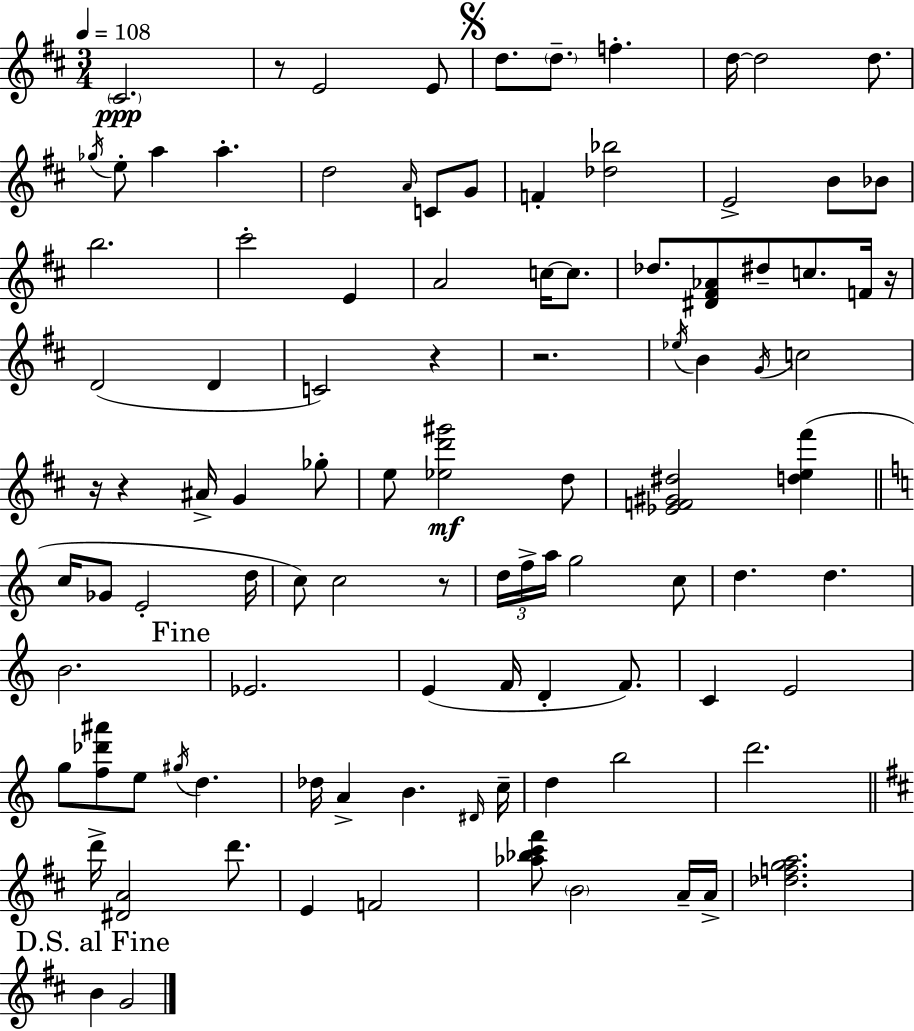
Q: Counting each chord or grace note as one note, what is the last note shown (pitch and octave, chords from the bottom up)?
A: G4